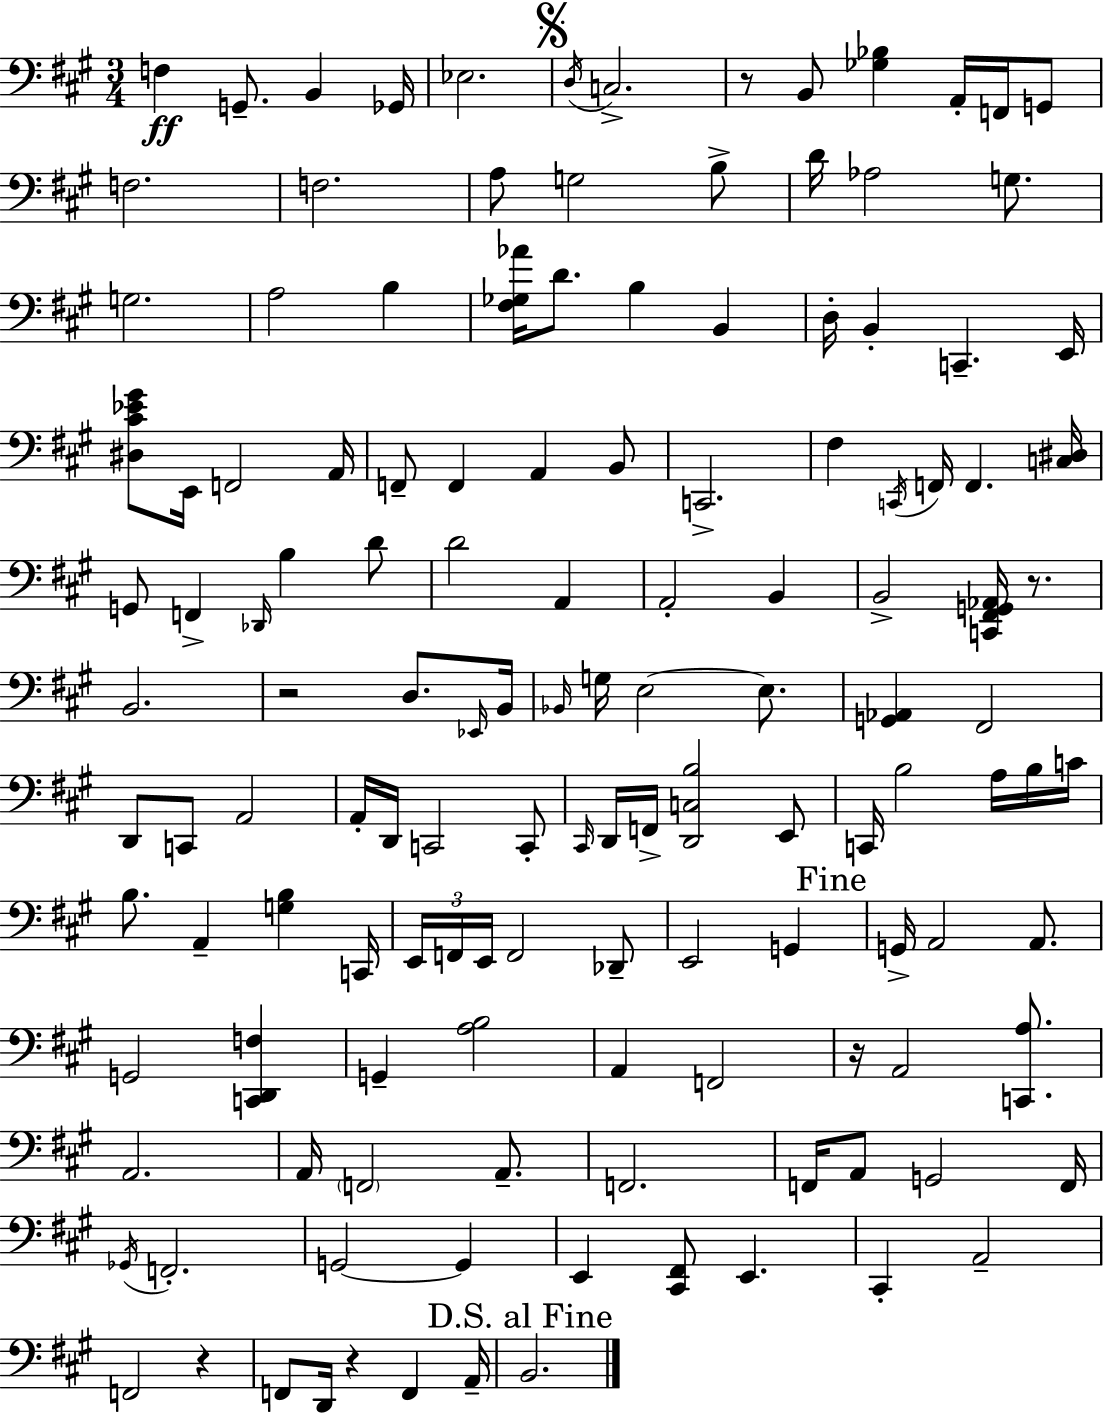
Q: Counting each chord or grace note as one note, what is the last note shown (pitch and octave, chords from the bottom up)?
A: B2